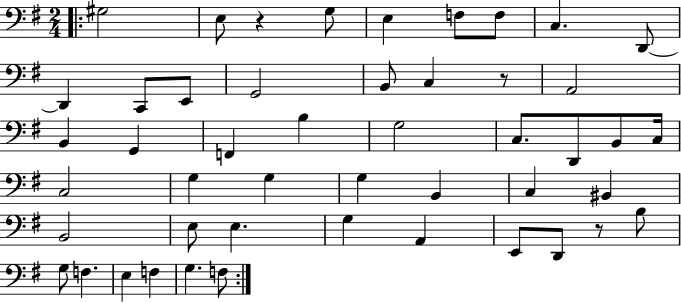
G#3/h E3/e R/q G3/e E3/q F3/e F3/e C3/q. D2/e D2/q C2/e E2/e G2/h B2/e C3/q R/e A2/h B2/q G2/q F2/q B3/q G3/h C3/e. D2/e B2/e C3/s C3/h G3/q G3/q G3/q B2/q C3/q B#2/q B2/h E3/e E3/q. G3/q A2/q E2/e D2/e R/e B3/e G3/e F3/q. E3/q F3/q G3/q. F3/e